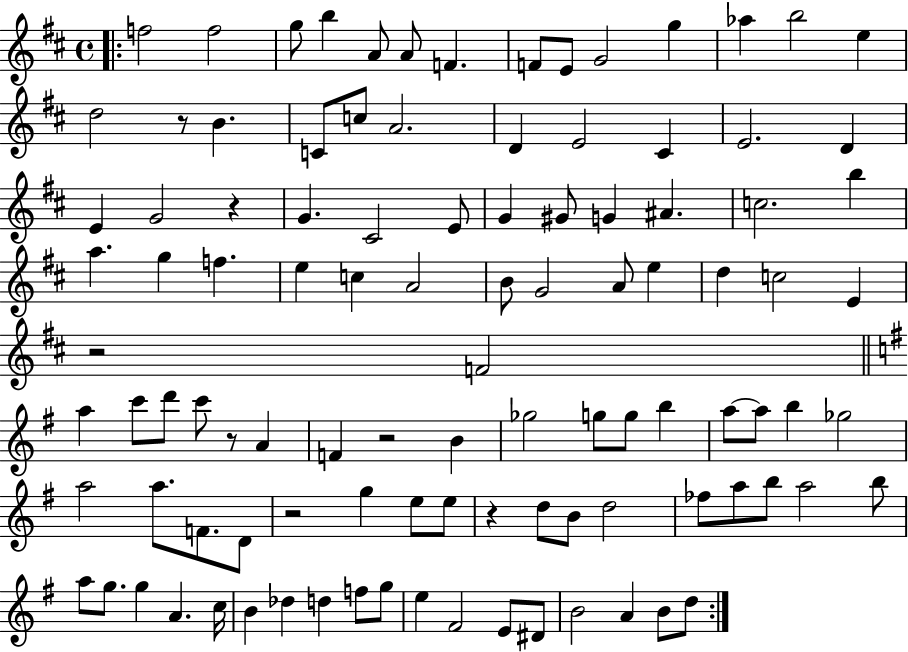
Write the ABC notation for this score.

X:1
T:
M:C
L:1/8
K:D
|: =f4 =f4 | g b2 A A =F3 | =F E G4 g2 | _a2 b4 e2 |
d4 z B3 | =C =c A6 | D2 E4 C2 | E6 D2 |
E2 G4 z2 | G3 C4 E | G2 ^G =G2 ^A3 | =c6 b2 |
a3 g2 =f3 | e2 =c2 A4 | B G4 A e2 | d2 =c4 E2 |
z4 =F4 ||
K:Em
a2 c' d' c' z A2 | =F2 z4 B2 | _g4 =g =g b2 | a- a b2 _g4 |
a4 a3/2 =F3/2 D | z4 g2 e e | z2 d B d4 | _f a b a4 b |
a g3/2 g2 A3 c/2 | B2 _d2 =d2 =f g | e2 F4 E ^D | B4 A2 B d :|